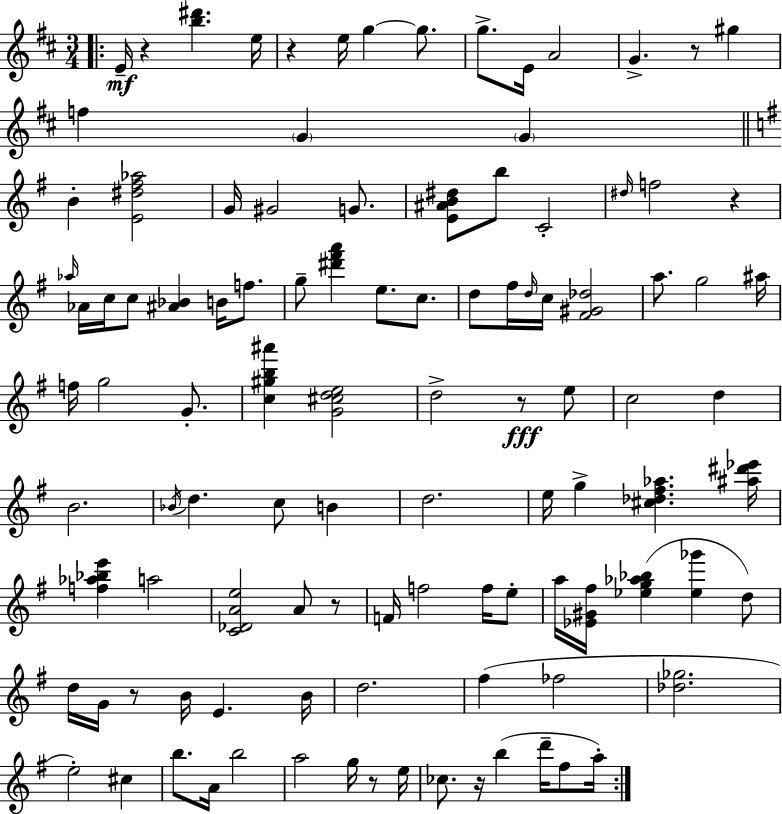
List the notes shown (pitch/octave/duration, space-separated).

E4/s R/q [B5,D#6]/q. E5/s R/q E5/s G5/q G5/e. G5/e. E4/s A4/h G4/q. R/e G#5/q F5/q G4/q G4/q B4/q [E4,D#5,F#5,Ab5]/h G4/s G#4/h G4/e. [E4,A#4,B4,D#5]/e B5/e C4/h {D#5/s} F5/h R/q {Ab5/s} Ab4/s C5/s C5/e [A#4,Bb4]/q B4/s F5/e. G5/e [D#6,F#6,A6]/q E5/e. C5/e. D5/e F#5/s {D5/s} C5/s [F#4,G#4,Db5]/h A5/e. G5/h A#5/s F5/s G5/h G4/e. [C5,G#5,B5,A#6]/q [G4,C#5,D5,E5]/h D5/h R/e E5/e C5/h D5/q B4/h. {Bb4/s} D5/q. C5/e B4/q D5/h. E5/s G5/q [C#5,Db5,F#5,Ab5]/q. [A#5,D#6,Eb6]/s [F5,Ab5,Bb5,E6]/q A5/h [C4,Db4,A4,E5]/h A4/e R/e F4/s F5/h F5/s E5/e A5/s [Eb4,G#4,F#5]/s [Eb5,G5,Ab5,Bb5]/q [Eb5,Gb6]/q D5/e D5/s G4/s R/e B4/s E4/q. B4/s D5/h. F#5/q Fb5/h [Db5,Gb5]/h. E5/h C#5/q B5/e. A4/s B5/h A5/h G5/s R/e E5/s Cb5/e. R/s B5/q D6/s F#5/e A5/s